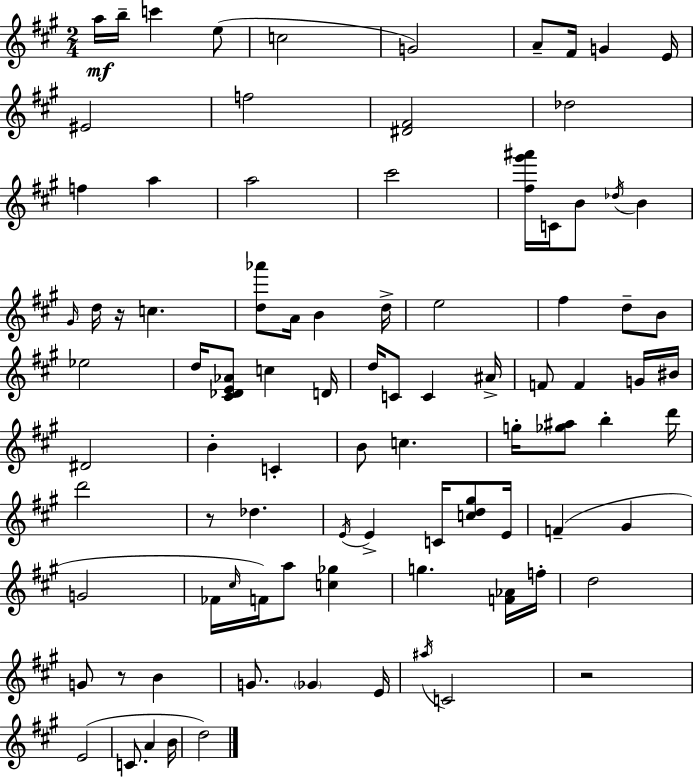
X:1
T:
M:2/4
L:1/8
K:A
!mf!a/2 !tenuto!b/2 =c'2 (e | =c4 | =G4) | !tenuto!A F/2 =G2 E/2 |
^E4 | =f4 | [^DF]4 | _d4 |
=f2 a2 | a4 | c'4 | [fg'^a']/2 =C/2 B {/_d/2} B2 |
{G/2} d/2 z/2 =c3 | [d_a'] =A/2 B2 !accent!d/2 | e4 | f2 !tenuto!d B |
_e4 | d/2 [C_DE_A] =c2 =D/2 | d/2 =C =C2 !accent!^A/2 | =F =F2 =G/2 ^B/2 |
^D4 | .B2 .=C2 | B =c3 | .=g/2 [_g^a] .b2 d'/2 |
d'4 | z _d3 | {/E/2} !accent!E2 =C/2 [=cdg] E/2 | (!tenuto!=F2 G2 |
=G4 | _F/2 {c/2} =F/2) a [=c_g]2 | =g3 [=F_A]/2 .=f/2 | d4 |
=G z B2 | =G3/2 _G2 E/2 | {/^a/2} =C4 | z4 |
(E4 | =C3/2 A2 B/2 | d4) |]